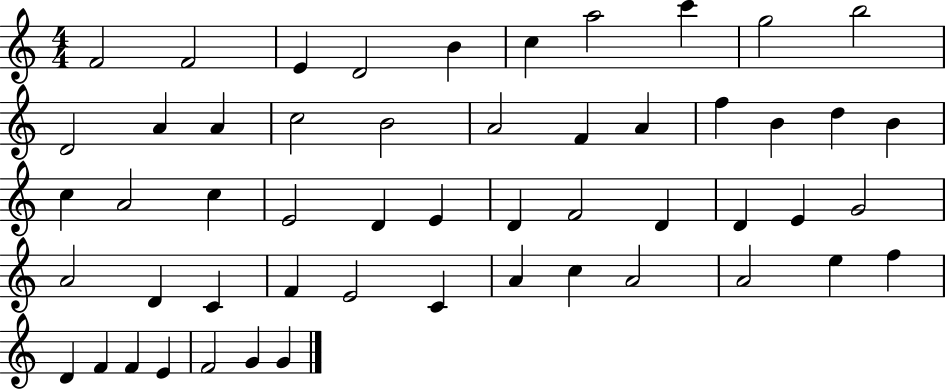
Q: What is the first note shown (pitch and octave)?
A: F4